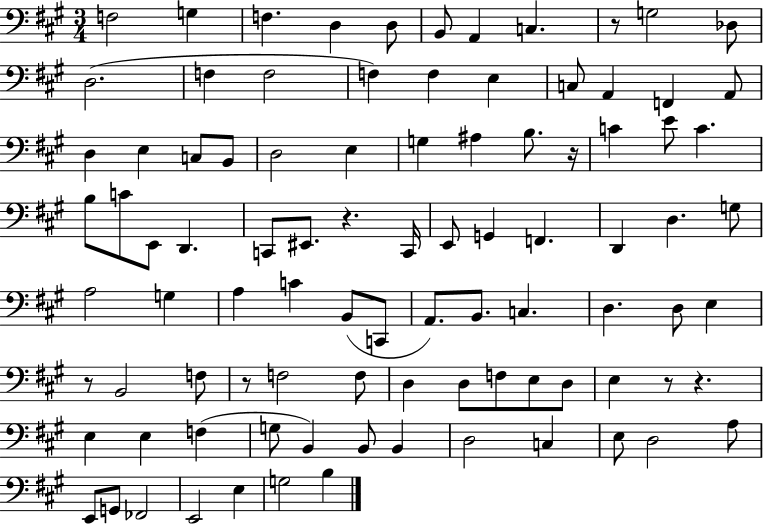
F3/h G3/q F3/q. D3/q D3/e B2/e A2/q C3/q. R/e G3/h Db3/e D3/h. F3/q F3/h F3/q F3/q E3/q C3/e A2/q F2/q A2/e D3/q E3/q C3/e B2/e D3/h E3/q G3/q A#3/q B3/e. R/s C4/q E4/e C4/q. B3/e C4/e E2/e D2/q. C2/e E#2/e. R/q. C2/s E2/e G2/q F2/q. D2/q D3/q. G3/e A3/h G3/q A3/q C4/q B2/e C2/e A2/e. B2/e. C3/q. D3/q. D3/e E3/q R/e B2/h F3/e R/e F3/h F3/e D3/q D3/e F3/e E3/e D3/e E3/q R/e R/q. E3/q E3/q F3/q G3/e B2/q B2/e B2/q D3/h C3/q E3/e D3/h A3/e E2/e G2/e Fb2/h E2/h E3/q G3/h B3/q